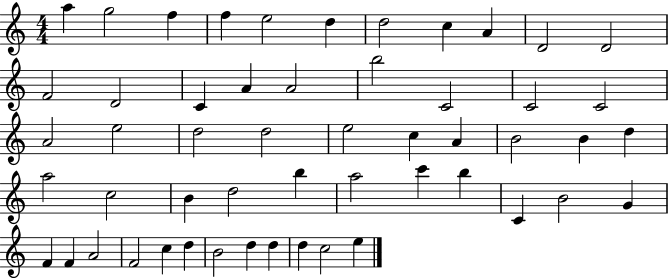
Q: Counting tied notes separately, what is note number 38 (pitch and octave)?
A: B5